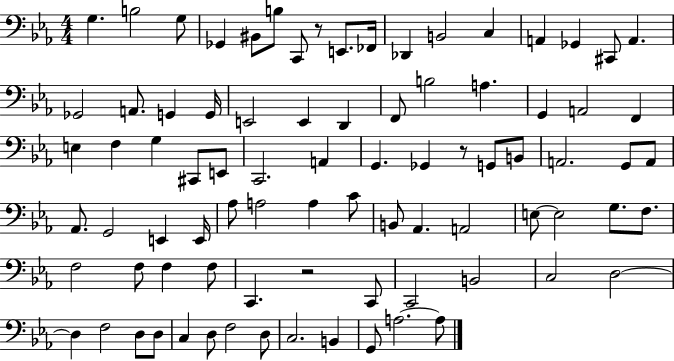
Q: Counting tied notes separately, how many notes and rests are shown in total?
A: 84